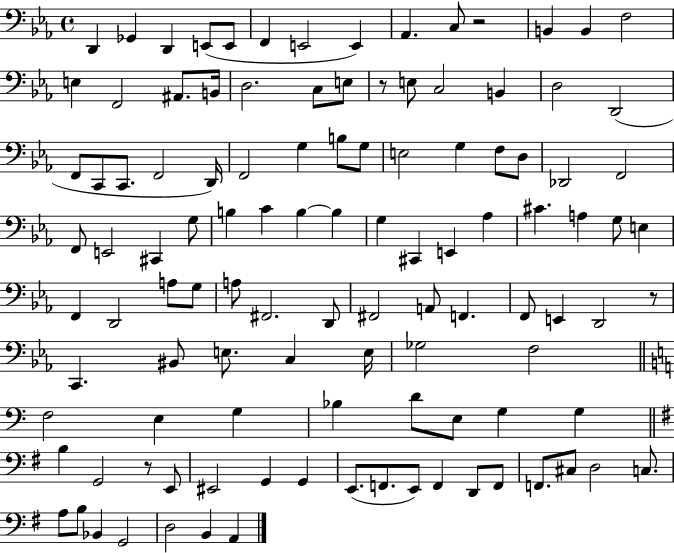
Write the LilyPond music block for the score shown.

{
  \clef bass
  \time 4/4
  \defaultTimeSignature
  \key ees \major
  d,4 ges,4 d,4 e,8( e,8 | f,4 e,2 e,4) | aes,4. c8 r2 | b,4 b,4 f2 | \break e4 f,2 ais,8. b,16 | d2. c8 e8 | r8 e8 c2 b,4 | d2 d,2( | \break f,8 c,8 c,8. f,2 d,16) | f,2 g4 b8 g8 | e2 g4 f8 d8 | des,2 f,2 | \break f,8 e,2 cis,4 g8 | b4 c'4 b4~ b4 | g4 cis,4 e,4 aes4 | cis'4. a4 g8 e4 | \break f,4 d,2 a8 g8 | a8 fis,2. d,8 | fis,2 a,8 f,4. | f,8 e,4 d,2 r8 | \break c,4. bis,8 e8. c4 e16 | ges2 f2 | \bar "||" \break \key c \major f2 e4 g4 | bes4 d'8 e8 g4 g4 | \bar "||" \break \key g \major b4 g,2 r8 e,8 | eis,2 g,4 g,4 | e,8.( f,8. e,8) f,4 d,8 f,8 | f,8. cis8 d2 c8. | \break a8 b8 bes,4 g,2 | d2 b,4 a,4 | \bar "|."
}